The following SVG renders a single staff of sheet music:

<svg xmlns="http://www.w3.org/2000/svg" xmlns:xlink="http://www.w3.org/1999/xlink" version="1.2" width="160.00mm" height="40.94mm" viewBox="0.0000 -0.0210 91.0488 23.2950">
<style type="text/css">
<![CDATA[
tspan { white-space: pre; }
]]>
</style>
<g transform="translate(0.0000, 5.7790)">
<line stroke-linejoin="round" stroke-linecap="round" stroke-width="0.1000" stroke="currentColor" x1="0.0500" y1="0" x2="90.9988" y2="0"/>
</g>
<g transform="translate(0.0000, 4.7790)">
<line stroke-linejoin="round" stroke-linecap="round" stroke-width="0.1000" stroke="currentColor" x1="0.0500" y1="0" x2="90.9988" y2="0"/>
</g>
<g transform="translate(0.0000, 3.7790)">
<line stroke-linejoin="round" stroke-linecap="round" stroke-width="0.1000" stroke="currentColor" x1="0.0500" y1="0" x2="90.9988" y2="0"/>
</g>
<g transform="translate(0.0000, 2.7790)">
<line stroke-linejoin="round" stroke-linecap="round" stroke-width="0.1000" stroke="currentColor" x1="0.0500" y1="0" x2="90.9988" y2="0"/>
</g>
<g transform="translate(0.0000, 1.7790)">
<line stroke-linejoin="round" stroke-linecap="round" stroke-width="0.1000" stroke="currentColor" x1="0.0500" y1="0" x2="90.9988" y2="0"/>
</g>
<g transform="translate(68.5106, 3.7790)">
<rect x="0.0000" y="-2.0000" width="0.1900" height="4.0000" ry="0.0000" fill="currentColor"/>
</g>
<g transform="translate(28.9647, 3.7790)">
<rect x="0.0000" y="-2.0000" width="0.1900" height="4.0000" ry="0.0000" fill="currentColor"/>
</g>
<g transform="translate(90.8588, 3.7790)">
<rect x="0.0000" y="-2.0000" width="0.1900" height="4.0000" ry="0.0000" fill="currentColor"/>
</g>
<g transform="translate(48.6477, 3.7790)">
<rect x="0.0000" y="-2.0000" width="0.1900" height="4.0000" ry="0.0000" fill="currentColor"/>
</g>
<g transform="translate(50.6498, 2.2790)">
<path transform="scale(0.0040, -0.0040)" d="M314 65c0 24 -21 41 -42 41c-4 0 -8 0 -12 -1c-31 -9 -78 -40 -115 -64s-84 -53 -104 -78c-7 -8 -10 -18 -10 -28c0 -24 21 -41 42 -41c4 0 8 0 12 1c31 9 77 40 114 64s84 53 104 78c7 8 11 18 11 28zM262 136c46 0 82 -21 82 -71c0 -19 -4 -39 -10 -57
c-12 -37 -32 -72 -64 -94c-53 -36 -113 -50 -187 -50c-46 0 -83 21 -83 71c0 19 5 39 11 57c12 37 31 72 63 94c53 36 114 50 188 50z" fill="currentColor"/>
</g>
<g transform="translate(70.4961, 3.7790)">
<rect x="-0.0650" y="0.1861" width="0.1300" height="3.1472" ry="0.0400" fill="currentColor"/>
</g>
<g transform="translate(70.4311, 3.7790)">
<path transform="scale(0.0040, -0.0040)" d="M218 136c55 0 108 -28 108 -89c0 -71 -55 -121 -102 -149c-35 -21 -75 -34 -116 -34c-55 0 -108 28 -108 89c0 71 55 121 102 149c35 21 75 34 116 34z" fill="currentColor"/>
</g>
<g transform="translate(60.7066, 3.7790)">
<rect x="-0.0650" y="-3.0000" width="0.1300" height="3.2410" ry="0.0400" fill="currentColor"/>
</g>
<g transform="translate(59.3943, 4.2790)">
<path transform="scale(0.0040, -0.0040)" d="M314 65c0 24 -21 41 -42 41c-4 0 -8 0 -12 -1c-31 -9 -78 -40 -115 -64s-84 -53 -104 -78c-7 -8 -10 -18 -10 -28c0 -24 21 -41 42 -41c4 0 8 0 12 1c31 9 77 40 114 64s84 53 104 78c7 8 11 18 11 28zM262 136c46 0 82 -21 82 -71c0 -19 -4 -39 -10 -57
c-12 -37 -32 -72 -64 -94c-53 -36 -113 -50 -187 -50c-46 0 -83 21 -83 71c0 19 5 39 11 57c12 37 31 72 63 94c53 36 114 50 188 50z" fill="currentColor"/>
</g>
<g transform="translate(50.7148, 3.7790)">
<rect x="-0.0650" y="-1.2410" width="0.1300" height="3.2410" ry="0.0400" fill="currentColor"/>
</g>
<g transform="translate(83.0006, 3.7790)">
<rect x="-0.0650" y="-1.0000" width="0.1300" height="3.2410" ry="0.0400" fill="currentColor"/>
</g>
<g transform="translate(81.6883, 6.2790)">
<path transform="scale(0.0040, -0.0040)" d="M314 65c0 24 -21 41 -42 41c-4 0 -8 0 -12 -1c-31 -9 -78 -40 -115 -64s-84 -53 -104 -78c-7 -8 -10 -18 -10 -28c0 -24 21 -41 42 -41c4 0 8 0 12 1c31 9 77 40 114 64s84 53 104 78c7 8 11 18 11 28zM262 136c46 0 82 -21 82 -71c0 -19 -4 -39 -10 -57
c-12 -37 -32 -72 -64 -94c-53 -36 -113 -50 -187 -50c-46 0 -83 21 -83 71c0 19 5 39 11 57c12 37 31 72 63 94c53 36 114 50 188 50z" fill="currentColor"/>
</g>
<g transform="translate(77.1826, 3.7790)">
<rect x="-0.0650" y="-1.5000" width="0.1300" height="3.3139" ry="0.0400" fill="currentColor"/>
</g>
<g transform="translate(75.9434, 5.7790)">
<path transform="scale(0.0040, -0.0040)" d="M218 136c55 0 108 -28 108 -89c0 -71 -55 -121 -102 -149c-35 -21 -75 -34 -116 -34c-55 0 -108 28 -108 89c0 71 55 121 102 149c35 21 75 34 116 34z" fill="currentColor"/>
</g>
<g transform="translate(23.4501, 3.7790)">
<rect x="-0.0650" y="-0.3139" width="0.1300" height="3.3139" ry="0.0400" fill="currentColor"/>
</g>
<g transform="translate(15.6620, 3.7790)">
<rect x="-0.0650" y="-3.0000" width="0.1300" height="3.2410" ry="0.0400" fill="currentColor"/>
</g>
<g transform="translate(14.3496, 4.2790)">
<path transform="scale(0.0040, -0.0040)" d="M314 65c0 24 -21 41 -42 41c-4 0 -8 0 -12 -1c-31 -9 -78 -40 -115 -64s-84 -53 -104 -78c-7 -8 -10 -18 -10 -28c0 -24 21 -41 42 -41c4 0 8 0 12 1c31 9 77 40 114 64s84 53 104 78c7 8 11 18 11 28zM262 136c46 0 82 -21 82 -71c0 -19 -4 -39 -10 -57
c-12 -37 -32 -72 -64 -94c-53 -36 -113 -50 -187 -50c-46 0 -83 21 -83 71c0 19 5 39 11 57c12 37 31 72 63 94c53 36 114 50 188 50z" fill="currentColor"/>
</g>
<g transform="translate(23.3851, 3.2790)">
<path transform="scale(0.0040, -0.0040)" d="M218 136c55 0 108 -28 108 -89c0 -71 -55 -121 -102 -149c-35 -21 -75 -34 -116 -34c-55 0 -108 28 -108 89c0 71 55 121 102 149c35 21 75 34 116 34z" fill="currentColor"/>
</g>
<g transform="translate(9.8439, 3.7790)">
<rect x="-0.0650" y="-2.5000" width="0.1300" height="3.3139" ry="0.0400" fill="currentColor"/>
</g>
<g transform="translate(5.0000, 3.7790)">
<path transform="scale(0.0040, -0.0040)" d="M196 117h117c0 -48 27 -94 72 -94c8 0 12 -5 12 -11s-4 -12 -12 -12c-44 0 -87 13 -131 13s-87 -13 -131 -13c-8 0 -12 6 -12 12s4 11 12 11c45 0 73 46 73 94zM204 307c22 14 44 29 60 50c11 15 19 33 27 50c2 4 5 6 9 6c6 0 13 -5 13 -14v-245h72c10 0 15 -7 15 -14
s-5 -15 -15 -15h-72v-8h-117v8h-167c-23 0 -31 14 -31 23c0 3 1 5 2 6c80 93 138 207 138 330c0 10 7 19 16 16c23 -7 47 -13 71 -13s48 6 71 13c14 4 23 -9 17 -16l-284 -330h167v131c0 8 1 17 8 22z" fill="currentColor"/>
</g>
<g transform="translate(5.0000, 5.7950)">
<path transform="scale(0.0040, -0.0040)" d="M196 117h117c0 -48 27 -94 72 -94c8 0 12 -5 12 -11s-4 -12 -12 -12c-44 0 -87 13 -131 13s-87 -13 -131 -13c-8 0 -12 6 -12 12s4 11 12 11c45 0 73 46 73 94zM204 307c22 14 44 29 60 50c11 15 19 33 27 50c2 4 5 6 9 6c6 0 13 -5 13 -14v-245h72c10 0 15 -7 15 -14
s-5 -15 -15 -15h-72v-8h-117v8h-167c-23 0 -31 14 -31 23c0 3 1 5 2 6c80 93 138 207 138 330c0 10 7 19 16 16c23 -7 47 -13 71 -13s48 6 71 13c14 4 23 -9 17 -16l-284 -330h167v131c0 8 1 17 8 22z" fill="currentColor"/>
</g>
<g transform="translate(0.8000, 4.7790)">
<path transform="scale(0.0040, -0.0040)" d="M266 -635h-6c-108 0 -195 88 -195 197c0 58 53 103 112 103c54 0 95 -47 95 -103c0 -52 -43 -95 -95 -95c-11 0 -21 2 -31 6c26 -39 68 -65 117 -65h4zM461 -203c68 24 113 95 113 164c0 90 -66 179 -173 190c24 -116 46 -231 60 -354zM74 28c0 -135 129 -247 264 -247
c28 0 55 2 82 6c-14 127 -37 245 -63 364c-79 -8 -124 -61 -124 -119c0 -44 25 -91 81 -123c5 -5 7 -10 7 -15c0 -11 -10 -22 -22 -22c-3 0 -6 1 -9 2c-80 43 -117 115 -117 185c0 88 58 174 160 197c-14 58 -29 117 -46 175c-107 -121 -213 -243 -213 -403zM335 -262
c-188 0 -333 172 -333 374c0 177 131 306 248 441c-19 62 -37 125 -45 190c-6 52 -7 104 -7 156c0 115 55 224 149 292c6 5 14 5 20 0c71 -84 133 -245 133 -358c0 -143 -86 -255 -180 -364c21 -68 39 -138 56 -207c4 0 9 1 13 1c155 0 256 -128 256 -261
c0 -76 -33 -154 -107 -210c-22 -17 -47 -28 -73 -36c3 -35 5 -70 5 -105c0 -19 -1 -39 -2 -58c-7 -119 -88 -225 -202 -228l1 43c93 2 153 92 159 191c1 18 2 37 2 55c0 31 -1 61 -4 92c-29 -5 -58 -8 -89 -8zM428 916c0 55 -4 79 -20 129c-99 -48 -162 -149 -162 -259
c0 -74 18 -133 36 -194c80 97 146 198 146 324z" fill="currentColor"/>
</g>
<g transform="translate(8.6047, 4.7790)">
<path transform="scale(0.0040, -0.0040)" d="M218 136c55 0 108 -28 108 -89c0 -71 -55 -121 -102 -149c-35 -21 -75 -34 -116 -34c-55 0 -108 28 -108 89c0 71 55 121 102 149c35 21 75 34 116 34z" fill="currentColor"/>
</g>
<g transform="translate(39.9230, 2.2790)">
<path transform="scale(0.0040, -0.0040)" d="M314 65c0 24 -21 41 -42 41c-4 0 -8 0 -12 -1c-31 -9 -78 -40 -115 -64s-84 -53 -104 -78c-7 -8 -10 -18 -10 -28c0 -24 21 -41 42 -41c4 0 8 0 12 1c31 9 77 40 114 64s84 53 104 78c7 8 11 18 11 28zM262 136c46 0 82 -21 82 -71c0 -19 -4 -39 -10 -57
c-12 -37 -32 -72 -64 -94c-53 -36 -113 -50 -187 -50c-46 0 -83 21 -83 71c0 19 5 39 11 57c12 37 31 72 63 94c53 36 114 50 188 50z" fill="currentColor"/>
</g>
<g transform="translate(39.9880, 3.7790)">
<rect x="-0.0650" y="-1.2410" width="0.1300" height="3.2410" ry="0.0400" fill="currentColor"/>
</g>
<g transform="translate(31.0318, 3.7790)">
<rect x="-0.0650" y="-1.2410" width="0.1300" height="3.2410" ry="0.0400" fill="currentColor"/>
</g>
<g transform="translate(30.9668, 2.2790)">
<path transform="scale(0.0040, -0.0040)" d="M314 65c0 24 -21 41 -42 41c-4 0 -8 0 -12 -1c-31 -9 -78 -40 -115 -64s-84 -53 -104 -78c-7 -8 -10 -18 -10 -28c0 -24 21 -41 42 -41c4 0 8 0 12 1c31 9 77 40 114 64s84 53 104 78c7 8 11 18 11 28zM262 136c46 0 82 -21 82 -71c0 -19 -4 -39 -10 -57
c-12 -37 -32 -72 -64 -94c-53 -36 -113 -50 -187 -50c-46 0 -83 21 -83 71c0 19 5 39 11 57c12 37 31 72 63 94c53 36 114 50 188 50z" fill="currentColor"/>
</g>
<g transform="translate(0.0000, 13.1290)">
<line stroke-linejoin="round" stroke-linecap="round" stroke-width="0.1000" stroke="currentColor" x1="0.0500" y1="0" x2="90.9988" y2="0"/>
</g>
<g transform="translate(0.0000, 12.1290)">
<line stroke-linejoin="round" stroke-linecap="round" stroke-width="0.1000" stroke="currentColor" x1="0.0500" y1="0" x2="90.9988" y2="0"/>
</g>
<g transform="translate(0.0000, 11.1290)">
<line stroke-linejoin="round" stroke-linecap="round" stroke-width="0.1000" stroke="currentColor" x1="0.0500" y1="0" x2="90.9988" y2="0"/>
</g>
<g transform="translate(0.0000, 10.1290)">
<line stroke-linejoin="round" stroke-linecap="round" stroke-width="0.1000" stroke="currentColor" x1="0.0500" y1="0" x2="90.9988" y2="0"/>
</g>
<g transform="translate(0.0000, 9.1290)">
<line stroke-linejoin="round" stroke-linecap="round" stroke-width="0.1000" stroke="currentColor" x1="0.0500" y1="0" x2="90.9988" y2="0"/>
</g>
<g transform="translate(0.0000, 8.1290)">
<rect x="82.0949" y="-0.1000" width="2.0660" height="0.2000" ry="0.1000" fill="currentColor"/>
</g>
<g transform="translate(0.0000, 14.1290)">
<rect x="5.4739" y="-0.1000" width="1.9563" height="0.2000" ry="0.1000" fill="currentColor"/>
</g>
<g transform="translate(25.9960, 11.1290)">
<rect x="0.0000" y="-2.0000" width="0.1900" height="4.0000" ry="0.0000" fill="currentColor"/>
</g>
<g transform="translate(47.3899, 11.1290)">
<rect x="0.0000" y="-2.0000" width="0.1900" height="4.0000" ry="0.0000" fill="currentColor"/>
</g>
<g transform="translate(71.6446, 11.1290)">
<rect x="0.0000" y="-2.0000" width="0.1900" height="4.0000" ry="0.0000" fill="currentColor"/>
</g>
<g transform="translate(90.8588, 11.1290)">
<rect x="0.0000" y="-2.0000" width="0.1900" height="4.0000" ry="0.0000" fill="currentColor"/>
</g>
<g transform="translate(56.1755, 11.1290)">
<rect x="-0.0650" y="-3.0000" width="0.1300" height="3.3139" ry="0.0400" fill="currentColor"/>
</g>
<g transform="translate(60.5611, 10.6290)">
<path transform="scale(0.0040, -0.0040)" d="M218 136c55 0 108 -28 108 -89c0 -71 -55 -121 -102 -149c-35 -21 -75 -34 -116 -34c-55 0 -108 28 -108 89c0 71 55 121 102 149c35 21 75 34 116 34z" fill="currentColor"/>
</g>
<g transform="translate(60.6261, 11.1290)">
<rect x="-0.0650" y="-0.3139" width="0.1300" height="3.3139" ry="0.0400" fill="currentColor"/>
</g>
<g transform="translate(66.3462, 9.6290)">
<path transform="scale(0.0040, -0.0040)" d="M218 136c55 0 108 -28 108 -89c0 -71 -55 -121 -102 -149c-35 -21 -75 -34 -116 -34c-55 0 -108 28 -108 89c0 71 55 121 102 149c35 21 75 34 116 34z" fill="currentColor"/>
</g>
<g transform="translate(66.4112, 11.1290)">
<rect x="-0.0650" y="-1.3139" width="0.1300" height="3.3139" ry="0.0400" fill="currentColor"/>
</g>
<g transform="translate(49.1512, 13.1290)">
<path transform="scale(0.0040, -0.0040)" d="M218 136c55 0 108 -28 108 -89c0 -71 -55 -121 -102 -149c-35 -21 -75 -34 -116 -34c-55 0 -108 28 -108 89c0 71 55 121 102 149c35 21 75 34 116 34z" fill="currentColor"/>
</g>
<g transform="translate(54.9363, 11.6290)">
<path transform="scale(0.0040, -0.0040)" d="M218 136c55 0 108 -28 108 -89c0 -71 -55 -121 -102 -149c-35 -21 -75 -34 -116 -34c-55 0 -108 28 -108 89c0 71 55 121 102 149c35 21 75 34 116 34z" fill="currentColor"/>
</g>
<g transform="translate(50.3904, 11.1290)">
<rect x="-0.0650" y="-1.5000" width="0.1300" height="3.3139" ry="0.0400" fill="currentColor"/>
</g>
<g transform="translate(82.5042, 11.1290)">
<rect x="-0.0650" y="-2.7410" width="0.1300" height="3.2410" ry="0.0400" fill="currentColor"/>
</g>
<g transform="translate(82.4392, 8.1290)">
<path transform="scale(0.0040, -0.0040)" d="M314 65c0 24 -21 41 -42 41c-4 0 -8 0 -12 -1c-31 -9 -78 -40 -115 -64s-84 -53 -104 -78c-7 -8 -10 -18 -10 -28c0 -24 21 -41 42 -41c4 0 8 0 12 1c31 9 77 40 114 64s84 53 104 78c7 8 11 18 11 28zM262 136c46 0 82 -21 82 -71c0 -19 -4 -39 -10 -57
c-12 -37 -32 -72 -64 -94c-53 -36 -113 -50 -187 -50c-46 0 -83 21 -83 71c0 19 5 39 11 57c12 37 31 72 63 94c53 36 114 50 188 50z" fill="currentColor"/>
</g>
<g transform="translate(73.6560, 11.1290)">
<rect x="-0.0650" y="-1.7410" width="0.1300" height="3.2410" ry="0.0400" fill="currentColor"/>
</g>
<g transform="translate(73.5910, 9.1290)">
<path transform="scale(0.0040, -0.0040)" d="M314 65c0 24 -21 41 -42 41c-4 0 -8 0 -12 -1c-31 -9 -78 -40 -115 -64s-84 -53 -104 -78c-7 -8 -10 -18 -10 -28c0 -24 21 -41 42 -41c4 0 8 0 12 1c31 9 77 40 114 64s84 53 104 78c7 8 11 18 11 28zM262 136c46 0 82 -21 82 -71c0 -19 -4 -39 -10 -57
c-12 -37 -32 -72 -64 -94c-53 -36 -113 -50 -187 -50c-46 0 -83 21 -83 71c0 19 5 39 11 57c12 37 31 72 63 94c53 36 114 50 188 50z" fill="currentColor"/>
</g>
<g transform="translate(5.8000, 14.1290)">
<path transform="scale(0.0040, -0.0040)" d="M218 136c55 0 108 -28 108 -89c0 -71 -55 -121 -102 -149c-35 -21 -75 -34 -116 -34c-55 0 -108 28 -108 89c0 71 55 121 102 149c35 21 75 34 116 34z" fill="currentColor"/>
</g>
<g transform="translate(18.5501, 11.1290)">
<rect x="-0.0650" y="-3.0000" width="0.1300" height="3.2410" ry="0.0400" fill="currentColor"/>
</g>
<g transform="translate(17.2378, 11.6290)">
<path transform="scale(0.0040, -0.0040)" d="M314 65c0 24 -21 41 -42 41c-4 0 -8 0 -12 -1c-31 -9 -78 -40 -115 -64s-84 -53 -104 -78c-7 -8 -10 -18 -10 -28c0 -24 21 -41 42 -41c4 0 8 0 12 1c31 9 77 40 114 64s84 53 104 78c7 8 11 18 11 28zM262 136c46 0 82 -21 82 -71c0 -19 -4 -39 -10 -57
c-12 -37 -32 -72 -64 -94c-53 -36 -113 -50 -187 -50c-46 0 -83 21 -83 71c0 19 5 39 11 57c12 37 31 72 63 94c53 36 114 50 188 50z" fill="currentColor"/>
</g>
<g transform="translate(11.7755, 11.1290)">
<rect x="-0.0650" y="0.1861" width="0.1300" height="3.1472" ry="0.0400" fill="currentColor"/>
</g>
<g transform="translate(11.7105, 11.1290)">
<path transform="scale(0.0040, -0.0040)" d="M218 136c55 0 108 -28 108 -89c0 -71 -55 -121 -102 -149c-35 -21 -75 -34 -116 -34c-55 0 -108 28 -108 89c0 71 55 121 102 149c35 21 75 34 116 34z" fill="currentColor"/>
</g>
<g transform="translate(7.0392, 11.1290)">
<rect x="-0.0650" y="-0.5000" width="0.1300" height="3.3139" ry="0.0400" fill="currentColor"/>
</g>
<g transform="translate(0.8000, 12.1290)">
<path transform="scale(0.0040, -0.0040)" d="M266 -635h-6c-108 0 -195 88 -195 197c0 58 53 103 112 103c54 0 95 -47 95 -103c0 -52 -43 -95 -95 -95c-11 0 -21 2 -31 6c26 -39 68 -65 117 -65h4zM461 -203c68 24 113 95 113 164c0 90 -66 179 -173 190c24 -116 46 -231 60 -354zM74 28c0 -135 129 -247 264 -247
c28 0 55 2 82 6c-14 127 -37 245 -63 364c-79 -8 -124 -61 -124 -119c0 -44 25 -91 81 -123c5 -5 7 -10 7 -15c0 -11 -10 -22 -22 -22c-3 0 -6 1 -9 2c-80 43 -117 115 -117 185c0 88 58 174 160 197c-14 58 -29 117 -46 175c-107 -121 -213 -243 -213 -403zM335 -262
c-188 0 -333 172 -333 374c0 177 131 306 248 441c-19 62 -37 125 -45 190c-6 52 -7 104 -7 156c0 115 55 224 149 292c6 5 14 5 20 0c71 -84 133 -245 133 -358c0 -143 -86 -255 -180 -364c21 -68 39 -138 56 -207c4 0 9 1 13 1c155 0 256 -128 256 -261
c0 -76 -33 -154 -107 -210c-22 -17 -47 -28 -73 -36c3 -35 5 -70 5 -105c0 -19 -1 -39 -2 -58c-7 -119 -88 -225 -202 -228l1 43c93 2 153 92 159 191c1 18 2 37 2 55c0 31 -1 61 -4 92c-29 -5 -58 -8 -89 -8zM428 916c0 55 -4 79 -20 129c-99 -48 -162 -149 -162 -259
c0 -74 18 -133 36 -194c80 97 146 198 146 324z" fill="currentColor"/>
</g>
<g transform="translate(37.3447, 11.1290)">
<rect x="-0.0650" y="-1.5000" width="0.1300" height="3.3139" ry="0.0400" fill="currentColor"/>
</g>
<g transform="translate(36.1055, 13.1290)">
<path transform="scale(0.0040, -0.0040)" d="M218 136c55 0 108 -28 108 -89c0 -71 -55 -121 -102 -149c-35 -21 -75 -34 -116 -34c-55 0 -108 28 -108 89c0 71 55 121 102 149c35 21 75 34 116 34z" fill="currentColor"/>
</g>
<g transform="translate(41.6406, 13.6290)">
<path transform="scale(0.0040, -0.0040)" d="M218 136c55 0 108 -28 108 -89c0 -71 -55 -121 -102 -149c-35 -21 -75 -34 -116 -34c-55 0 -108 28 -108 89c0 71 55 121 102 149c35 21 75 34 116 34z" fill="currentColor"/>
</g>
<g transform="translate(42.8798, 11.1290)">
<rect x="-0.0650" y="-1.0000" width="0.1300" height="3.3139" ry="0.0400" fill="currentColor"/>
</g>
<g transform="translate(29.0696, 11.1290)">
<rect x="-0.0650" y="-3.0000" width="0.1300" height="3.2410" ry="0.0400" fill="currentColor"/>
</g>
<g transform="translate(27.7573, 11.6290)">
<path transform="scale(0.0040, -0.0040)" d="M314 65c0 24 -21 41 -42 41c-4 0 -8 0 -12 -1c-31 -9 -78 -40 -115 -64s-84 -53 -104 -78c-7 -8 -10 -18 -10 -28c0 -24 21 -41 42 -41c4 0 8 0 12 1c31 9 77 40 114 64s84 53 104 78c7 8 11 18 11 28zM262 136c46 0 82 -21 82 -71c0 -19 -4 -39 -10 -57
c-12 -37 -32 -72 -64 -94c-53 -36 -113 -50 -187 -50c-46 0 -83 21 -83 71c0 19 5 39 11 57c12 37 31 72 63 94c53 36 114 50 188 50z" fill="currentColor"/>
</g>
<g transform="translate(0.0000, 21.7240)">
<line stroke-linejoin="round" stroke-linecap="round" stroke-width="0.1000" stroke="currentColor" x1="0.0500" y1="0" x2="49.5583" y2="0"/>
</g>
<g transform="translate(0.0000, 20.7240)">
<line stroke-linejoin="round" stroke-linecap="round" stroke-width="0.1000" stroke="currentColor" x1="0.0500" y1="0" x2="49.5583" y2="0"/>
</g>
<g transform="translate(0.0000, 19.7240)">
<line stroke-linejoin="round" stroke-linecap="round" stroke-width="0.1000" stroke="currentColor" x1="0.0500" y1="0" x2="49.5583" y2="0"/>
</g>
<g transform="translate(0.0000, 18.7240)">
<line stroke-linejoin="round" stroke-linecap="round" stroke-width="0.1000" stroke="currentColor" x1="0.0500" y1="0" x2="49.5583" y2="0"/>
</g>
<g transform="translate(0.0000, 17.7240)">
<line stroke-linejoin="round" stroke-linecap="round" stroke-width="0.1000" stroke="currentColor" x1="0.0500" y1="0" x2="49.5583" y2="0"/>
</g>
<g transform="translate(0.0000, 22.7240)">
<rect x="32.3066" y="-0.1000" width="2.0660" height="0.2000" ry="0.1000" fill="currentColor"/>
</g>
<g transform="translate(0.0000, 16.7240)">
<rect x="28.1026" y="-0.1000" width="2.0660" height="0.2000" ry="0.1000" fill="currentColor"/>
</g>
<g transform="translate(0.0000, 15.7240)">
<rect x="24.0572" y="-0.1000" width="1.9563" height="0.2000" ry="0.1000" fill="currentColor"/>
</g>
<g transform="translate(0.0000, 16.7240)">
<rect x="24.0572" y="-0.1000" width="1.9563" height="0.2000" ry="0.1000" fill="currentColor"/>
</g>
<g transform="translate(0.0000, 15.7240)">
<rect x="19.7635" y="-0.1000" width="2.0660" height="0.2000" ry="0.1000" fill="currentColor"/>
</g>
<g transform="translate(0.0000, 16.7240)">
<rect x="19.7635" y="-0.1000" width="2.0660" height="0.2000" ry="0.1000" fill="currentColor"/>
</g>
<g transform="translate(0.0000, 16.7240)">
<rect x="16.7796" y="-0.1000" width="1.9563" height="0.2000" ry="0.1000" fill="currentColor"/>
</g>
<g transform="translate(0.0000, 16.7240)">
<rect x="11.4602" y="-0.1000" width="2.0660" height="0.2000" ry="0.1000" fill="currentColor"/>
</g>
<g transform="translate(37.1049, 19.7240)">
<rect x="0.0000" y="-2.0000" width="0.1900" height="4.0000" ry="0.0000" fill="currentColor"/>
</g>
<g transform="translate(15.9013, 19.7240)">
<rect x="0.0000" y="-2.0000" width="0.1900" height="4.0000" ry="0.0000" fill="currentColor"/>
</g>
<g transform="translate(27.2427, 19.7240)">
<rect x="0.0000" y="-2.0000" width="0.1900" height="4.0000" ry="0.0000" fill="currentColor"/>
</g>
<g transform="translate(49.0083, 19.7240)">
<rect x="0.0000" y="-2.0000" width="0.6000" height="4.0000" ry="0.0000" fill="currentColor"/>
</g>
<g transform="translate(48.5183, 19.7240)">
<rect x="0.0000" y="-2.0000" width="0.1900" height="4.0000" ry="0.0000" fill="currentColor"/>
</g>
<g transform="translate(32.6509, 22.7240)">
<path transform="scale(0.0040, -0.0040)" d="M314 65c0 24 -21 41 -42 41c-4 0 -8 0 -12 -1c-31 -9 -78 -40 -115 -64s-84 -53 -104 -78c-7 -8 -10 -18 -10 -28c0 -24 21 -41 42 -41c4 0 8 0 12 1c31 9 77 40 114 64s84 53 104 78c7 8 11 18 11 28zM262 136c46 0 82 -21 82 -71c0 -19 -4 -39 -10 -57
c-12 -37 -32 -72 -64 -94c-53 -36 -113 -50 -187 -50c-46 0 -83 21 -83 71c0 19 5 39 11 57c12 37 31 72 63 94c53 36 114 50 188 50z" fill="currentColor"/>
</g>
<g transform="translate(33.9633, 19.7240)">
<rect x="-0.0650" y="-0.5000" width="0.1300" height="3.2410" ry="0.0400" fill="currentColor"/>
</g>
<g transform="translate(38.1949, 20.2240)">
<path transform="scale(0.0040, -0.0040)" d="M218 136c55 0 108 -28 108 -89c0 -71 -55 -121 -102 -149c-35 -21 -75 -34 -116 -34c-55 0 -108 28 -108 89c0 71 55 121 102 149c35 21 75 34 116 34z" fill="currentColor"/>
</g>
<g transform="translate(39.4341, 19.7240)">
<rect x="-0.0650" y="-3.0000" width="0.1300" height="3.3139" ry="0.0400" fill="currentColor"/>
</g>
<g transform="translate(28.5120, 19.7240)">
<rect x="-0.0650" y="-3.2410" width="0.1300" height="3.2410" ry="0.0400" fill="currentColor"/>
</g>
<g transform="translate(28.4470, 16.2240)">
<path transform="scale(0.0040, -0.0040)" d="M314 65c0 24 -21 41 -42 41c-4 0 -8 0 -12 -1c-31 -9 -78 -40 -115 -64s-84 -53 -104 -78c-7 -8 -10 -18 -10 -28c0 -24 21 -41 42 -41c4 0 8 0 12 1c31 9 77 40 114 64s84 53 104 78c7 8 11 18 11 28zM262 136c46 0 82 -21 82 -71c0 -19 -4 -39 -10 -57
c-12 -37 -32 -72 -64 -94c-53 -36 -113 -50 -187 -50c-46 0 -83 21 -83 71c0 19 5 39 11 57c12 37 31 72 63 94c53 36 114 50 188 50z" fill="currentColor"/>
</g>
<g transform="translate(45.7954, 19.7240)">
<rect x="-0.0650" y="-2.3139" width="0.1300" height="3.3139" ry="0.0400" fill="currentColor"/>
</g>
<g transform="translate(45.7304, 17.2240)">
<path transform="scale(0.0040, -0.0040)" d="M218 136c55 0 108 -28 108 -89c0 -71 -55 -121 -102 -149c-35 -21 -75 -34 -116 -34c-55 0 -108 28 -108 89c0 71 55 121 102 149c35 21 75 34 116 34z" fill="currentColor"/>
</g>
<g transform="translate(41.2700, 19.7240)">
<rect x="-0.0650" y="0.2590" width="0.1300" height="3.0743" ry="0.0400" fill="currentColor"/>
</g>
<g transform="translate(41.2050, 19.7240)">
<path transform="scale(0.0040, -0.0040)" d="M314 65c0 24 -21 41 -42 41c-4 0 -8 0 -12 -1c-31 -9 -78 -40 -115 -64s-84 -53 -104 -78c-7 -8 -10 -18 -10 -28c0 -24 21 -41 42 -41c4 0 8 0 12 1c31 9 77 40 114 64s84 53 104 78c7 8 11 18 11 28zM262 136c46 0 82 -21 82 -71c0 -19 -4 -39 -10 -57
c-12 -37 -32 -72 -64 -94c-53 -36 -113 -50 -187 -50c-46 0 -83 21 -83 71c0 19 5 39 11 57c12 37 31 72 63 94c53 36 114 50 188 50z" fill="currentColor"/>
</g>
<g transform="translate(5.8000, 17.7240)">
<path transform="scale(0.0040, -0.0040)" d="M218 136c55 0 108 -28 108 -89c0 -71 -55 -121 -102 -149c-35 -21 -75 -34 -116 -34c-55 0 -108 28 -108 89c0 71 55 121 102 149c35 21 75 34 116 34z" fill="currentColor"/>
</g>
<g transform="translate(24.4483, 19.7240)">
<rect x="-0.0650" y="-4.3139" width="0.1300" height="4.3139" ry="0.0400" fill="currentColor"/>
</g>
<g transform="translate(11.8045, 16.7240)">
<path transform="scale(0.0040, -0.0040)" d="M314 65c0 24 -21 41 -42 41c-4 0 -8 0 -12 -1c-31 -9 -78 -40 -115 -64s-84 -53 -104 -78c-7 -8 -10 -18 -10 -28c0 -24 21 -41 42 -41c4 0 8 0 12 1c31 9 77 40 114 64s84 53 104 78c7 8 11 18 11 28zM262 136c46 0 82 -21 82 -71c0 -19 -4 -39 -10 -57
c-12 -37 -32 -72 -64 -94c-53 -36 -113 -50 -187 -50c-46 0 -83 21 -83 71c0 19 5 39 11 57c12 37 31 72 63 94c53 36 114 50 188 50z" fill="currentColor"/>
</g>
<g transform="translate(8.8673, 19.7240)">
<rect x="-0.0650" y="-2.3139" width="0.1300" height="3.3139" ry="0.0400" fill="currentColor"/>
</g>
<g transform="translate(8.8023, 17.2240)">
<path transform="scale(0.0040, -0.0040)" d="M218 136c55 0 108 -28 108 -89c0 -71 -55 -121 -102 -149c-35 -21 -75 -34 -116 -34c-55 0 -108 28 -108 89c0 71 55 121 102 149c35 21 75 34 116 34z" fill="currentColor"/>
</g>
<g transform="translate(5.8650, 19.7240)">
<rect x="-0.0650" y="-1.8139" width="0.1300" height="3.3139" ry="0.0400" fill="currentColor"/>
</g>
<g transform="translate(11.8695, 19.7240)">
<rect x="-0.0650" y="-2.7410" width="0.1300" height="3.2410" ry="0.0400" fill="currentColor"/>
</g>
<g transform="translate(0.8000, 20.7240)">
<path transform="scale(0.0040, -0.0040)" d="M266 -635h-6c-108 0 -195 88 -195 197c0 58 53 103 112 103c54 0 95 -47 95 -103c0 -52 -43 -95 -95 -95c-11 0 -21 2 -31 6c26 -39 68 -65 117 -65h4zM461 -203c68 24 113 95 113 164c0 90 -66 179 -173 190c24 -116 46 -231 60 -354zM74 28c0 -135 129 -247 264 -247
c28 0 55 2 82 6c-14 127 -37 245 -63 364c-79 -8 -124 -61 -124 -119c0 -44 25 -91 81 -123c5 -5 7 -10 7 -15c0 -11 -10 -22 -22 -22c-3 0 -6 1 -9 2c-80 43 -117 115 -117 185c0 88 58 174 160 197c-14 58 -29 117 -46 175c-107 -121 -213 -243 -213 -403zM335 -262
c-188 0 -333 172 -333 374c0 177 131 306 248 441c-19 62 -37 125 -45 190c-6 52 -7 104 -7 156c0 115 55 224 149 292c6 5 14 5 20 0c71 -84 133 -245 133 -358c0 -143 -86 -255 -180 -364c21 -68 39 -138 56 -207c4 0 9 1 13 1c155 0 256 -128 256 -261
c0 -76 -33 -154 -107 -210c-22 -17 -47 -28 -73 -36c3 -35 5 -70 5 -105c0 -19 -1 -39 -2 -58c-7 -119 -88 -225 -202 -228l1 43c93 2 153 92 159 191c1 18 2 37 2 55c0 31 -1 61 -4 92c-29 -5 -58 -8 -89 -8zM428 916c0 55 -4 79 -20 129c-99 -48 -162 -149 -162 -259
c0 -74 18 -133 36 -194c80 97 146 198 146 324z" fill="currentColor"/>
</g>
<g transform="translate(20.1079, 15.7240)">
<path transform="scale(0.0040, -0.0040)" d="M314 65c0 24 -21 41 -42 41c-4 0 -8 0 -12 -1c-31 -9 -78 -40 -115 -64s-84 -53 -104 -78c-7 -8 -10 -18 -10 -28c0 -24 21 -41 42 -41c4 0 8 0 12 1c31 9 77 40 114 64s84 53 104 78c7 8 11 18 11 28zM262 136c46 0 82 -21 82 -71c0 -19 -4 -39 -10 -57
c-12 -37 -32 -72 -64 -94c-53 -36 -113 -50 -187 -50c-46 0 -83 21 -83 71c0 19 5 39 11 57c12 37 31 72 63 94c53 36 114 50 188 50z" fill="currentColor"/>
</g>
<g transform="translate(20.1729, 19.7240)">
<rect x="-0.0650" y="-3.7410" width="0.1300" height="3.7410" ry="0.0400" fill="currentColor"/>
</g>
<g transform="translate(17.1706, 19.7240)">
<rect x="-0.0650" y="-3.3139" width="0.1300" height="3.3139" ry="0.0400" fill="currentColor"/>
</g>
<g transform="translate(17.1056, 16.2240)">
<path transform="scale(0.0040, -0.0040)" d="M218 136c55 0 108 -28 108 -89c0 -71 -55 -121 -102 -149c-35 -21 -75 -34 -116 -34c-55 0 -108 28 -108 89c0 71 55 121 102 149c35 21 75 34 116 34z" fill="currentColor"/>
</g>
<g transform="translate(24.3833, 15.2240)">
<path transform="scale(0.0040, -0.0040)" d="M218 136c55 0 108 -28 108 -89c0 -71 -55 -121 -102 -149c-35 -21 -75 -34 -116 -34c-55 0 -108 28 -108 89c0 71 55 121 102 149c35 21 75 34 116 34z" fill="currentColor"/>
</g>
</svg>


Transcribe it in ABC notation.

X:1
T:
M:4/4
L:1/8
K:C
G2 A4 c2 | e4 e4 | e4 A4 | B2 E2 D4 |
C2 B2 A4 | A4 E2 D2 | E2 A2 c2 e2 | f4 a4 |
f2 g2 a4 | b2 c'4 d'2 | b4 C4 | A2 B4 g2 |]